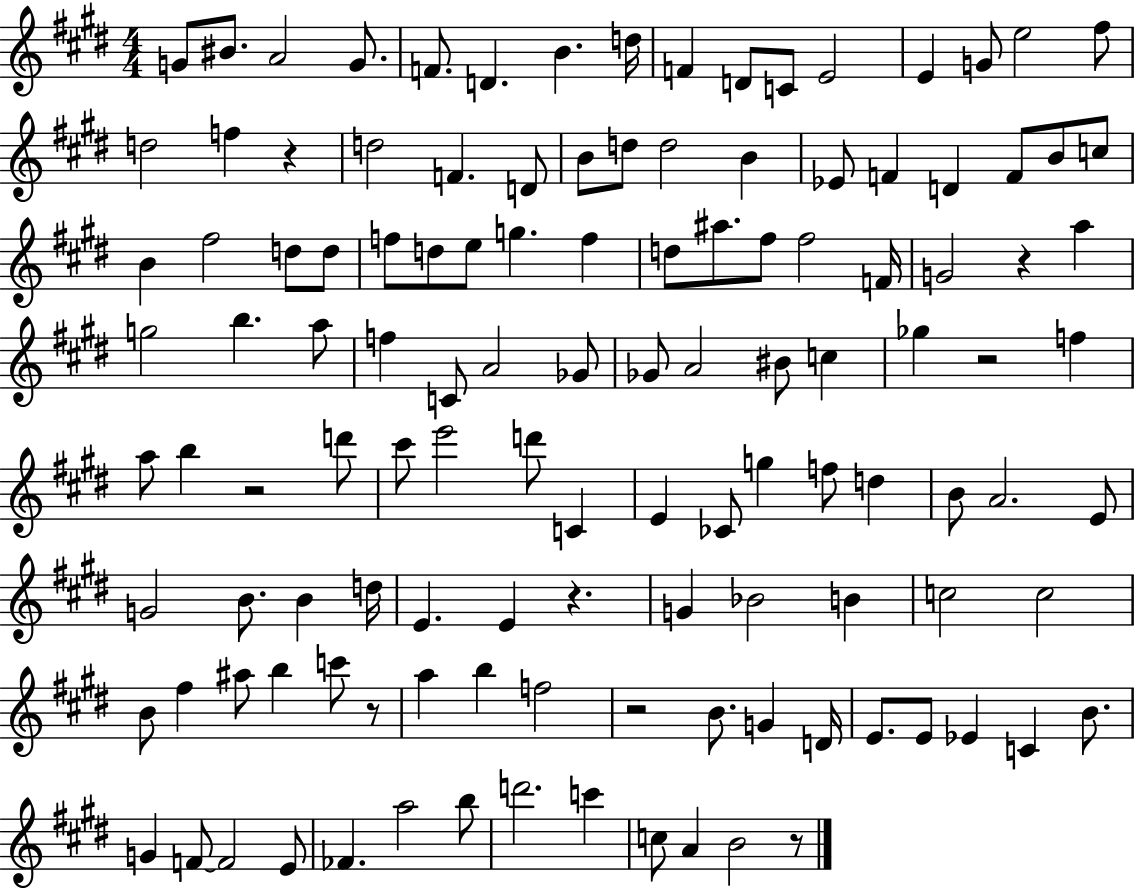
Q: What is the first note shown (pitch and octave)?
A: G4